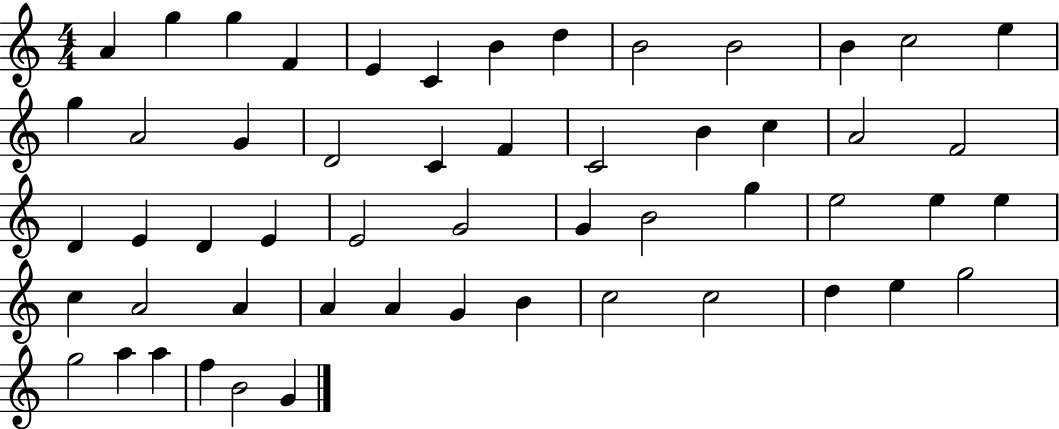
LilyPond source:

{
  \clef treble
  \numericTimeSignature
  \time 4/4
  \key c \major
  a'4 g''4 g''4 f'4 | e'4 c'4 b'4 d''4 | b'2 b'2 | b'4 c''2 e''4 | \break g''4 a'2 g'4 | d'2 c'4 f'4 | c'2 b'4 c''4 | a'2 f'2 | \break d'4 e'4 d'4 e'4 | e'2 g'2 | g'4 b'2 g''4 | e''2 e''4 e''4 | \break c''4 a'2 a'4 | a'4 a'4 g'4 b'4 | c''2 c''2 | d''4 e''4 g''2 | \break g''2 a''4 a''4 | f''4 b'2 g'4 | \bar "|."
}